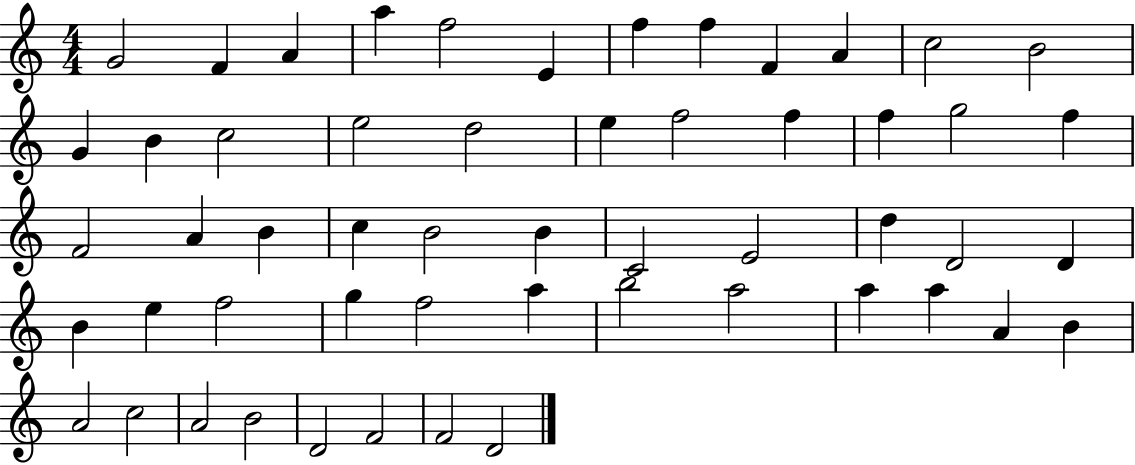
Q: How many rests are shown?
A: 0